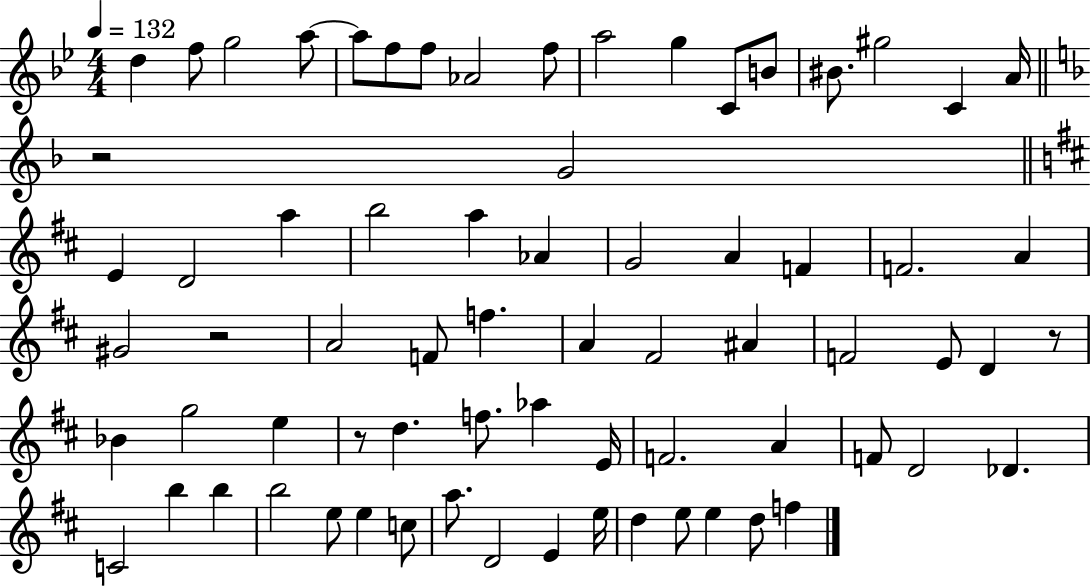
D5/q F5/e G5/h A5/e A5/e F5/e F5/e Ab4/h F5/e A5/h G5/q C4/e B4/e B#4/e. G#5/h C4/q A4/s R/h G4/h E4/q D4/h A5/q B5/h A5/q Ab4/q G4/h A4/q F4/q F4/h. A4/q G#4/h R/h A4/h F4/e F5/q. A4/q F#4/h A#4/q F4/h E4/e D4/q R/e Bb4/q G5/h E5/q R/e D5/q. F5/e. Ab5/q E4/s F4/h. A4/q F4/e D4/h Db4/q. C4/h B5/q B5/q B5/h E5/e E5/q C5/e A5/e. D4/h E4/q E5/s D5/q E5/e E5/q D5/e F5/q